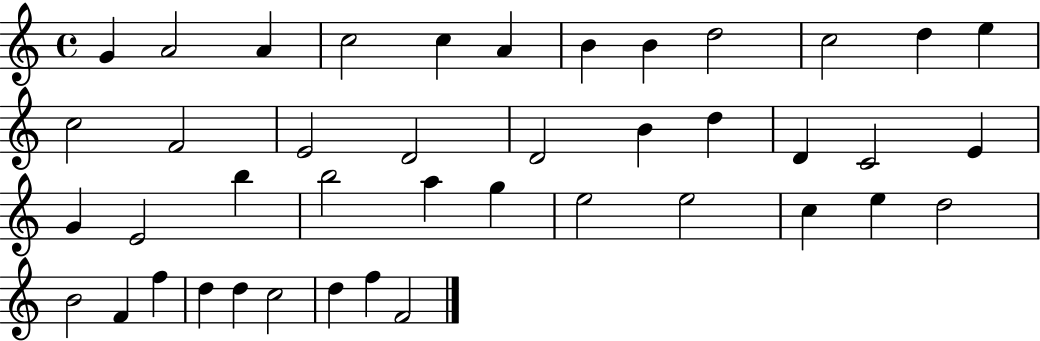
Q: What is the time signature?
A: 4/4